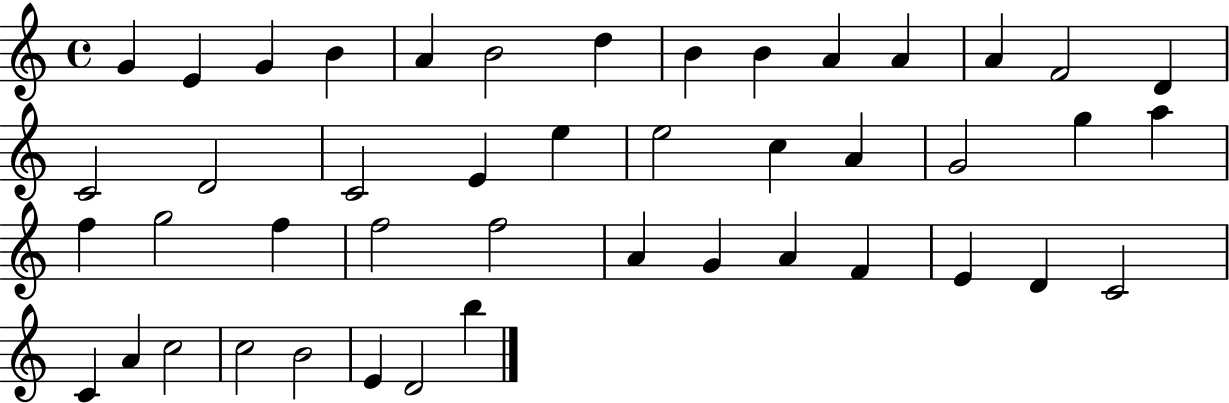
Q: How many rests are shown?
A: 0